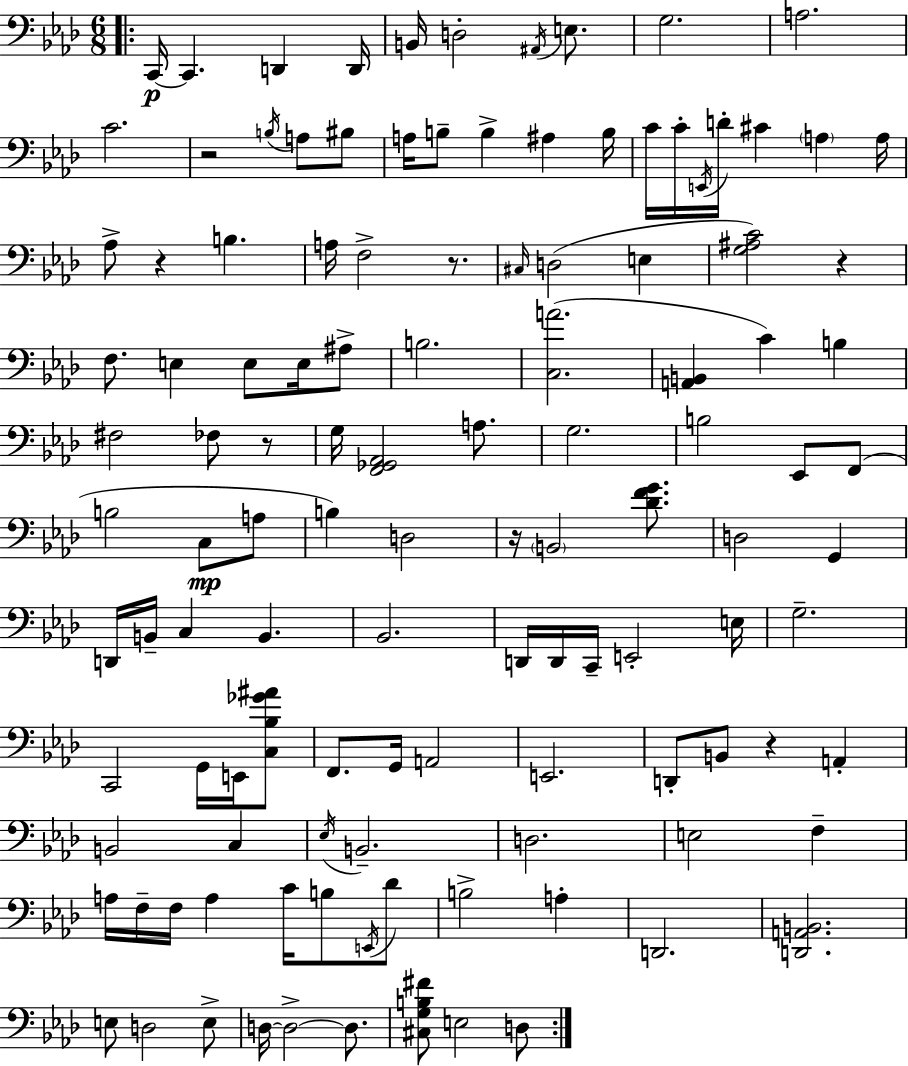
{
  \clef bass
  \numericTimeSignature
  \time 6/8
  \key aes \major
  \repeat volta 2 { \bar ".|:" c,16~\p c,4. d,4 d,16 | b,16 d2-. \acciaccatura { ais,16 } e8. | g2. | a2. | \break c'2. | r2 \acciaccatura { b16 } a8 bis8 | a16 b8-- b4-> ais4 b16 | c'16 c'16-. \acciaccatura { e,16 } d'16-. cis'4 \parenthesize a4 a16 | \break aes8-> r4 b4. | a16 f2-> r8. | \grace { cis16 }( d2 e4 | <g ais c'>2) r4 | \break f8. e4 e8 e16 ais8-> | b2. | <c a'>2.( | <a, b,>4 c'4) b4 | \break fis2 fes8 r8 | g16 <f, ges, aes,>2 a8. | g2. | b2 ees,8 f,8( | \break b2 c8\mp a8 | b4) d2 | r16 \parenthesize b,2 <des' f' g'>8. | d2 g,4 | \break d,16 b,16-- c4 b,4. | bes,2. | d,16 d,16 c,16-- e,2-. e16 | g2.-- | \break c,2 g,16 e,16 <c bes ges' ais'>8 | f,8. g,16 a,2 | e,2. | d,8-. b,8 r4 a,4-. | \break b,2 c4 | \acciaccatura { ees16 } b,2.-- | d2. | e2 f4-- | \break a16 f16-- f16 a4 c'16 b8 \acciaccatura { e,16 } des'8 | b2-> a4-. | d,2. | <d, a, b,>2. | \break e8 d2 e8-> | d16~ d2->~ d8. | <cis g b fis'>8 e2 d8 | }
}